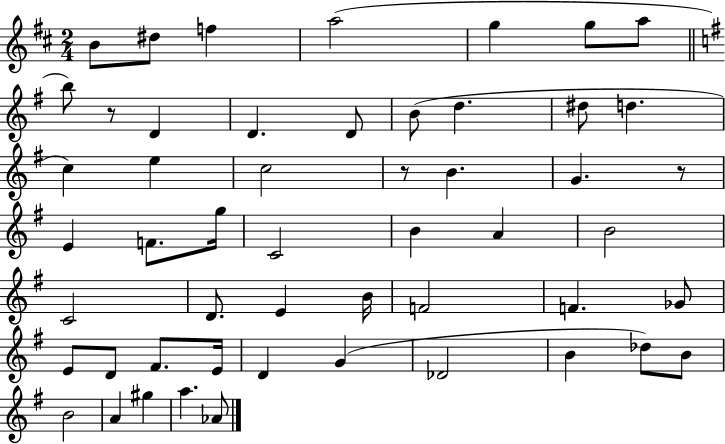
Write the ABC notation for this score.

X:1
T:
M:2/4
L:1/8
K:D
B ^d =f2 | (a4 | g2 g a ||
K:G
b) z D2 | D3 D | (B d3 | ^d =d3 |
c2) e2 | c4 | z B3 | G3 z |
E2 =F3/2 g/2 | C4 | B2 A2 | B4 |
C4 | D3/2 E2 B/2 | =F4 | =F3 _G |
E D F3/2 E/2 | D2 (G2 | _D4 | B2 _d) B |
B4 | A2 ^g2 | a3 _A |]